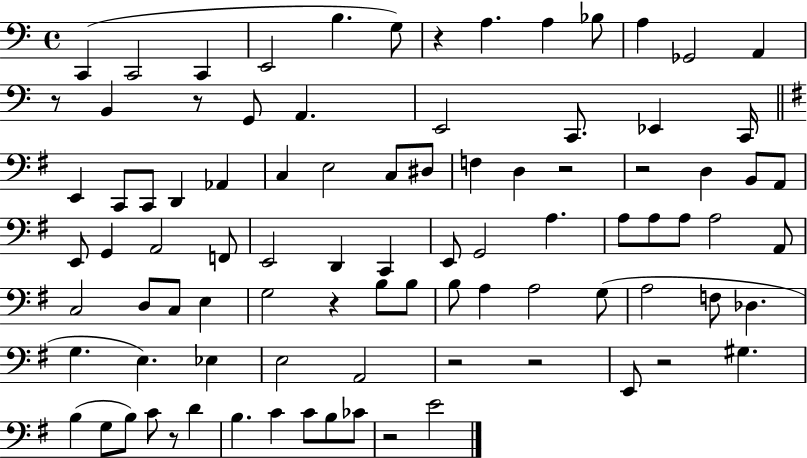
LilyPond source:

{
  \clef bass
  \time 4/4
  \defaultTimeSignature
  \key c \major
  c,4( c,2 c,4 | e,2 b4. g8) | r4 a4. a4 bes8 | a4 ges,2 a,4 | \break r8 b,4 r8 g,8 a,4. | e,2 c,8. ees,4 c,16 | \bar "||" \break \key g \major e,4 c,8 c,8 d,4 aes,4 | c4 e2 c8 dis8 | f4 d4 r2 | r2 d4 b,8 a,8 | \break e,8 g,4 a,2 f,8 | e,2 d,4 c,4 | e,8 g,2 a4. | a8 a8 a8 a2 a,8 | \break c2 d8 c8 e4 | g2 r4 b8 b8 | b8 a4 a2 g8( | a2 f8 des4. | \break g4. e4.) ees4 | e2 a,2 | r2 r2 | e,8 r2 gis4. | \break b4( g8 b8) c'8 r8 d'4 | b4. c'4 c'8 b8 ces'8 | r2 e'2 | \bar "|."
}